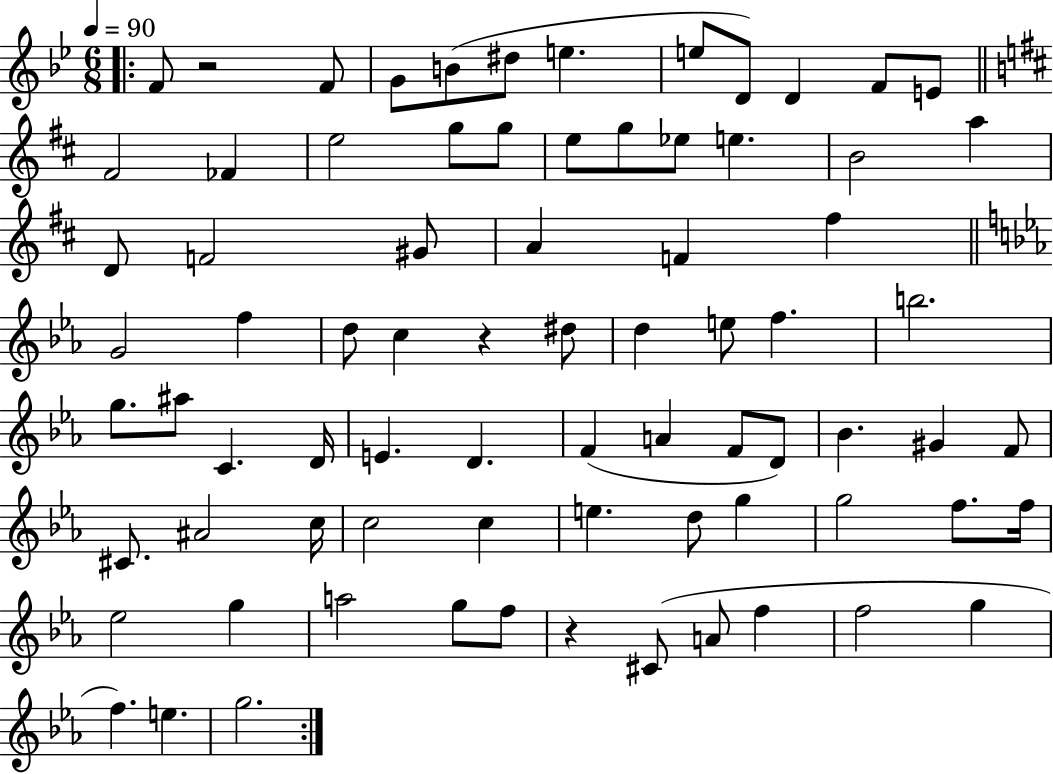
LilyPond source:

{
  \clef treble
  \numericTimeSignature
  \time 6/8
  \key bes \major
  \tempo 4 = 90
  \repeat volta 2 { \bar ".|:" f'8 r2 f'8 | g'8 b'8( dis''8 e''4. | e''8 d'8) d'4 f'8 e'8 | \bar "||" \break \key d \major fis'2 fes'4 | e''2 g''8 g''8 | e''8 g''8 ees''8 e''4. | b'2 a''4 | \break d'8 f'2 gis'8 | a'4 f'4 fis''4 | \bar "||" \break \key c \minor g'2 f''4 | d''8 c''4 r4 dis''8 | d''4 e''8 f''4. | b''2. | \break g''8. ais''8 c'4. d'16 | e'4. d'4. | f'4( a'4 f'8 d'8) | bes'4. gis'4 f'8 | \break cis'8. ais'2 c''16 | c''2 c''4 | e''4. d''8 g''4 | g''2 f''8. f''16 | \break ees''2 g''4 | a''2 g''8 f''8 | r4 cis'8( a'8 f''4 | f''2 g''4 | \break f''4.) e''4. | g''2. | }
}